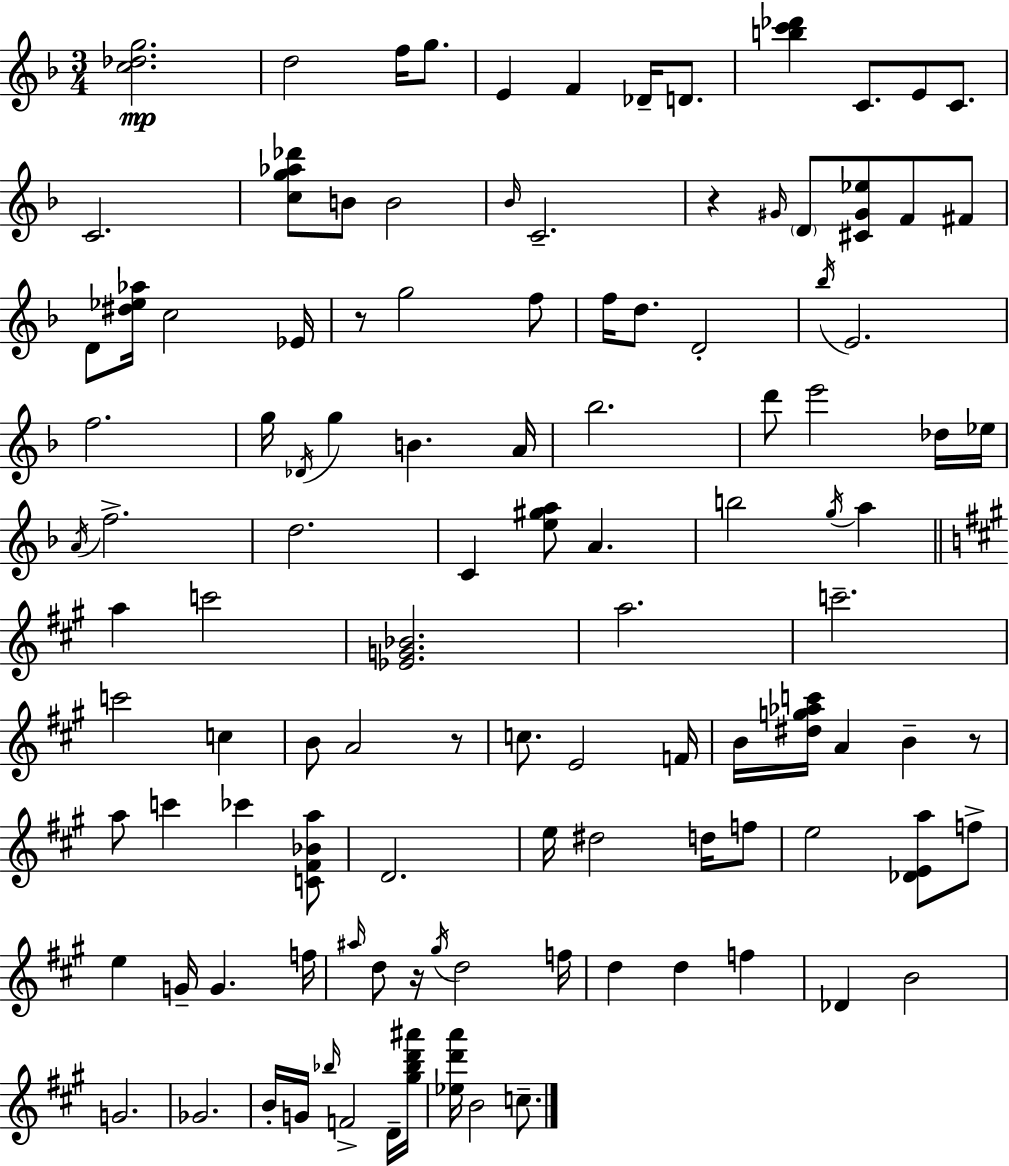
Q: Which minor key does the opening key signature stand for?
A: D minor